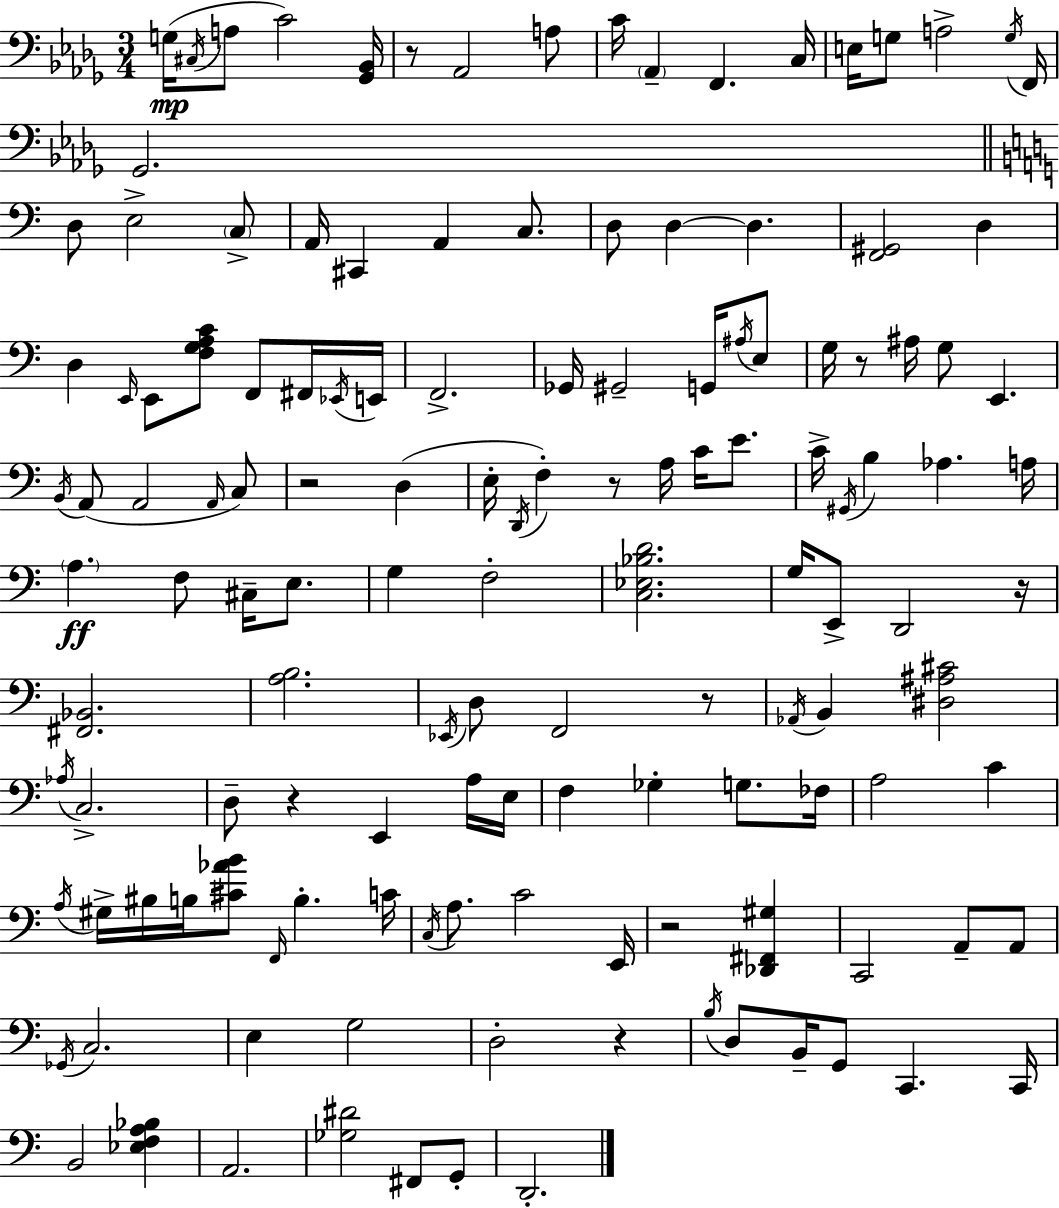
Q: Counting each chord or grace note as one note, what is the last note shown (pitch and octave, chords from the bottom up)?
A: D2